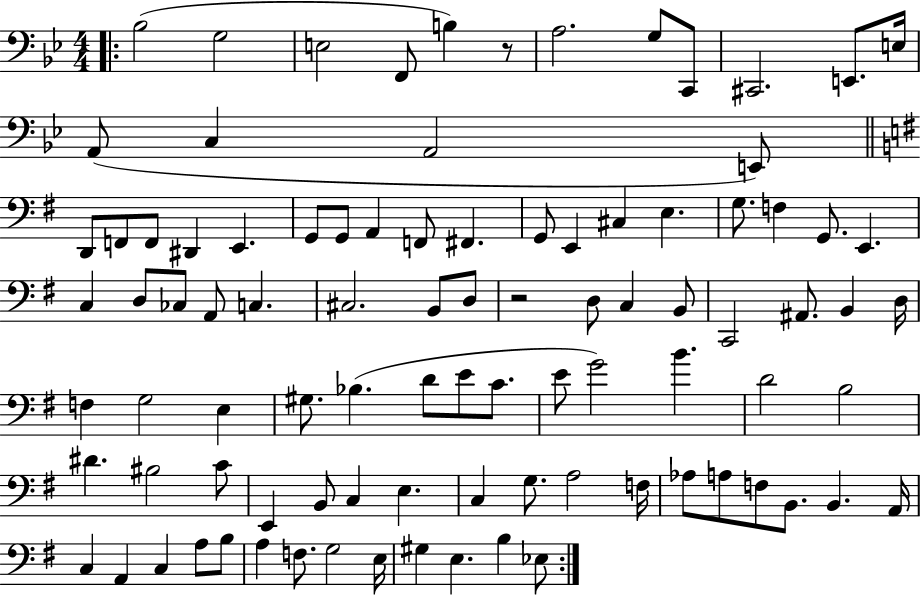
Bb3/h G3/h E3/h F2/e B3/q R/e A3/h. G3/e C2/e C#2/h. E2/e. E3/s A2/e C3/q A2/h E2/e D2/e F2/e F2/e D#2/q E2/q. G2/e G2/e A2/q F2/e F#2/q. G2/e E2/q C#3/q E3/q. G3/e. F3/q G2/e. E2/q. C3/q D3/e Cb3/e A2/e C3/q. C#3/h. B2/e D3/e R/h D3/e C3/q B2/e C2/h A#2/e. B2/q D3/s F3/q G3/h E3/q G#3/e. Bb3/q. D4/e E4/e C4/e. E4/e G4/h B4/q. D4/h B3/h D#4/q. B#3/h C4/e E2/q B2/e C3/q E3/q. C3/q G3/e. A3/h F3/s Ab3/e A3/e F3/e B2/e. B2/q. A2/s C3/q A2/q C3/q A3/e B3/e A3/q F3/e. G3/h E3/s G#3/q E3/q. B3/q Eb3/e